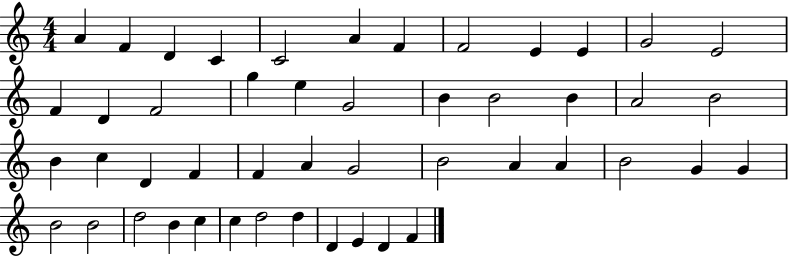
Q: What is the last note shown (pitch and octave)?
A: F4